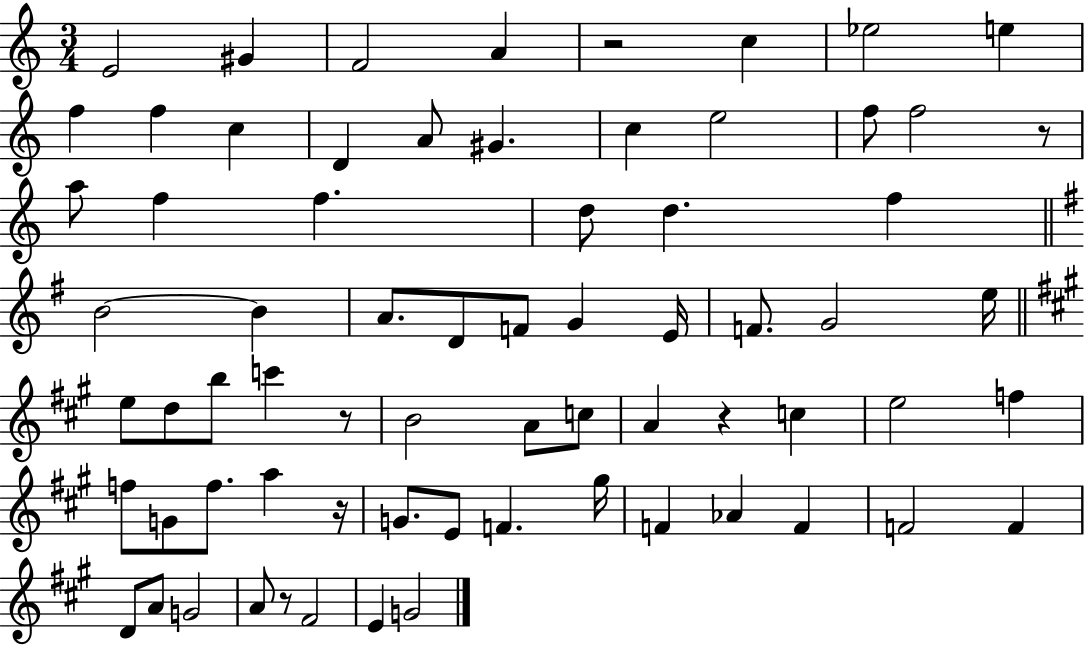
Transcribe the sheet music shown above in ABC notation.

X:1
T:
M:3/4
L:1/8
K:C
E4 ^G2 | F4 A2 | z4 c2 | _e4 =e2 |
f2 f2 c2 | D2 A ^G3 | c2 e4 | f f4 z |
a f2 f3 | d d3 f2 ||
K:G
B4- B2 | A3/2 D =F G2 E/2 | =F3/2 G4 e/2 ||
K:A
e d b =c'2 z | B4 A =c | A2 z2 =c2 | e4 =f2 |
=f =G =f3/2 a2 z/2 | =G3/2 E =F3 ^g/2 | =F2 _A2 =F2 | =F4 =F2 |
D A =G4 | A z F4 | E2 =G4 |]